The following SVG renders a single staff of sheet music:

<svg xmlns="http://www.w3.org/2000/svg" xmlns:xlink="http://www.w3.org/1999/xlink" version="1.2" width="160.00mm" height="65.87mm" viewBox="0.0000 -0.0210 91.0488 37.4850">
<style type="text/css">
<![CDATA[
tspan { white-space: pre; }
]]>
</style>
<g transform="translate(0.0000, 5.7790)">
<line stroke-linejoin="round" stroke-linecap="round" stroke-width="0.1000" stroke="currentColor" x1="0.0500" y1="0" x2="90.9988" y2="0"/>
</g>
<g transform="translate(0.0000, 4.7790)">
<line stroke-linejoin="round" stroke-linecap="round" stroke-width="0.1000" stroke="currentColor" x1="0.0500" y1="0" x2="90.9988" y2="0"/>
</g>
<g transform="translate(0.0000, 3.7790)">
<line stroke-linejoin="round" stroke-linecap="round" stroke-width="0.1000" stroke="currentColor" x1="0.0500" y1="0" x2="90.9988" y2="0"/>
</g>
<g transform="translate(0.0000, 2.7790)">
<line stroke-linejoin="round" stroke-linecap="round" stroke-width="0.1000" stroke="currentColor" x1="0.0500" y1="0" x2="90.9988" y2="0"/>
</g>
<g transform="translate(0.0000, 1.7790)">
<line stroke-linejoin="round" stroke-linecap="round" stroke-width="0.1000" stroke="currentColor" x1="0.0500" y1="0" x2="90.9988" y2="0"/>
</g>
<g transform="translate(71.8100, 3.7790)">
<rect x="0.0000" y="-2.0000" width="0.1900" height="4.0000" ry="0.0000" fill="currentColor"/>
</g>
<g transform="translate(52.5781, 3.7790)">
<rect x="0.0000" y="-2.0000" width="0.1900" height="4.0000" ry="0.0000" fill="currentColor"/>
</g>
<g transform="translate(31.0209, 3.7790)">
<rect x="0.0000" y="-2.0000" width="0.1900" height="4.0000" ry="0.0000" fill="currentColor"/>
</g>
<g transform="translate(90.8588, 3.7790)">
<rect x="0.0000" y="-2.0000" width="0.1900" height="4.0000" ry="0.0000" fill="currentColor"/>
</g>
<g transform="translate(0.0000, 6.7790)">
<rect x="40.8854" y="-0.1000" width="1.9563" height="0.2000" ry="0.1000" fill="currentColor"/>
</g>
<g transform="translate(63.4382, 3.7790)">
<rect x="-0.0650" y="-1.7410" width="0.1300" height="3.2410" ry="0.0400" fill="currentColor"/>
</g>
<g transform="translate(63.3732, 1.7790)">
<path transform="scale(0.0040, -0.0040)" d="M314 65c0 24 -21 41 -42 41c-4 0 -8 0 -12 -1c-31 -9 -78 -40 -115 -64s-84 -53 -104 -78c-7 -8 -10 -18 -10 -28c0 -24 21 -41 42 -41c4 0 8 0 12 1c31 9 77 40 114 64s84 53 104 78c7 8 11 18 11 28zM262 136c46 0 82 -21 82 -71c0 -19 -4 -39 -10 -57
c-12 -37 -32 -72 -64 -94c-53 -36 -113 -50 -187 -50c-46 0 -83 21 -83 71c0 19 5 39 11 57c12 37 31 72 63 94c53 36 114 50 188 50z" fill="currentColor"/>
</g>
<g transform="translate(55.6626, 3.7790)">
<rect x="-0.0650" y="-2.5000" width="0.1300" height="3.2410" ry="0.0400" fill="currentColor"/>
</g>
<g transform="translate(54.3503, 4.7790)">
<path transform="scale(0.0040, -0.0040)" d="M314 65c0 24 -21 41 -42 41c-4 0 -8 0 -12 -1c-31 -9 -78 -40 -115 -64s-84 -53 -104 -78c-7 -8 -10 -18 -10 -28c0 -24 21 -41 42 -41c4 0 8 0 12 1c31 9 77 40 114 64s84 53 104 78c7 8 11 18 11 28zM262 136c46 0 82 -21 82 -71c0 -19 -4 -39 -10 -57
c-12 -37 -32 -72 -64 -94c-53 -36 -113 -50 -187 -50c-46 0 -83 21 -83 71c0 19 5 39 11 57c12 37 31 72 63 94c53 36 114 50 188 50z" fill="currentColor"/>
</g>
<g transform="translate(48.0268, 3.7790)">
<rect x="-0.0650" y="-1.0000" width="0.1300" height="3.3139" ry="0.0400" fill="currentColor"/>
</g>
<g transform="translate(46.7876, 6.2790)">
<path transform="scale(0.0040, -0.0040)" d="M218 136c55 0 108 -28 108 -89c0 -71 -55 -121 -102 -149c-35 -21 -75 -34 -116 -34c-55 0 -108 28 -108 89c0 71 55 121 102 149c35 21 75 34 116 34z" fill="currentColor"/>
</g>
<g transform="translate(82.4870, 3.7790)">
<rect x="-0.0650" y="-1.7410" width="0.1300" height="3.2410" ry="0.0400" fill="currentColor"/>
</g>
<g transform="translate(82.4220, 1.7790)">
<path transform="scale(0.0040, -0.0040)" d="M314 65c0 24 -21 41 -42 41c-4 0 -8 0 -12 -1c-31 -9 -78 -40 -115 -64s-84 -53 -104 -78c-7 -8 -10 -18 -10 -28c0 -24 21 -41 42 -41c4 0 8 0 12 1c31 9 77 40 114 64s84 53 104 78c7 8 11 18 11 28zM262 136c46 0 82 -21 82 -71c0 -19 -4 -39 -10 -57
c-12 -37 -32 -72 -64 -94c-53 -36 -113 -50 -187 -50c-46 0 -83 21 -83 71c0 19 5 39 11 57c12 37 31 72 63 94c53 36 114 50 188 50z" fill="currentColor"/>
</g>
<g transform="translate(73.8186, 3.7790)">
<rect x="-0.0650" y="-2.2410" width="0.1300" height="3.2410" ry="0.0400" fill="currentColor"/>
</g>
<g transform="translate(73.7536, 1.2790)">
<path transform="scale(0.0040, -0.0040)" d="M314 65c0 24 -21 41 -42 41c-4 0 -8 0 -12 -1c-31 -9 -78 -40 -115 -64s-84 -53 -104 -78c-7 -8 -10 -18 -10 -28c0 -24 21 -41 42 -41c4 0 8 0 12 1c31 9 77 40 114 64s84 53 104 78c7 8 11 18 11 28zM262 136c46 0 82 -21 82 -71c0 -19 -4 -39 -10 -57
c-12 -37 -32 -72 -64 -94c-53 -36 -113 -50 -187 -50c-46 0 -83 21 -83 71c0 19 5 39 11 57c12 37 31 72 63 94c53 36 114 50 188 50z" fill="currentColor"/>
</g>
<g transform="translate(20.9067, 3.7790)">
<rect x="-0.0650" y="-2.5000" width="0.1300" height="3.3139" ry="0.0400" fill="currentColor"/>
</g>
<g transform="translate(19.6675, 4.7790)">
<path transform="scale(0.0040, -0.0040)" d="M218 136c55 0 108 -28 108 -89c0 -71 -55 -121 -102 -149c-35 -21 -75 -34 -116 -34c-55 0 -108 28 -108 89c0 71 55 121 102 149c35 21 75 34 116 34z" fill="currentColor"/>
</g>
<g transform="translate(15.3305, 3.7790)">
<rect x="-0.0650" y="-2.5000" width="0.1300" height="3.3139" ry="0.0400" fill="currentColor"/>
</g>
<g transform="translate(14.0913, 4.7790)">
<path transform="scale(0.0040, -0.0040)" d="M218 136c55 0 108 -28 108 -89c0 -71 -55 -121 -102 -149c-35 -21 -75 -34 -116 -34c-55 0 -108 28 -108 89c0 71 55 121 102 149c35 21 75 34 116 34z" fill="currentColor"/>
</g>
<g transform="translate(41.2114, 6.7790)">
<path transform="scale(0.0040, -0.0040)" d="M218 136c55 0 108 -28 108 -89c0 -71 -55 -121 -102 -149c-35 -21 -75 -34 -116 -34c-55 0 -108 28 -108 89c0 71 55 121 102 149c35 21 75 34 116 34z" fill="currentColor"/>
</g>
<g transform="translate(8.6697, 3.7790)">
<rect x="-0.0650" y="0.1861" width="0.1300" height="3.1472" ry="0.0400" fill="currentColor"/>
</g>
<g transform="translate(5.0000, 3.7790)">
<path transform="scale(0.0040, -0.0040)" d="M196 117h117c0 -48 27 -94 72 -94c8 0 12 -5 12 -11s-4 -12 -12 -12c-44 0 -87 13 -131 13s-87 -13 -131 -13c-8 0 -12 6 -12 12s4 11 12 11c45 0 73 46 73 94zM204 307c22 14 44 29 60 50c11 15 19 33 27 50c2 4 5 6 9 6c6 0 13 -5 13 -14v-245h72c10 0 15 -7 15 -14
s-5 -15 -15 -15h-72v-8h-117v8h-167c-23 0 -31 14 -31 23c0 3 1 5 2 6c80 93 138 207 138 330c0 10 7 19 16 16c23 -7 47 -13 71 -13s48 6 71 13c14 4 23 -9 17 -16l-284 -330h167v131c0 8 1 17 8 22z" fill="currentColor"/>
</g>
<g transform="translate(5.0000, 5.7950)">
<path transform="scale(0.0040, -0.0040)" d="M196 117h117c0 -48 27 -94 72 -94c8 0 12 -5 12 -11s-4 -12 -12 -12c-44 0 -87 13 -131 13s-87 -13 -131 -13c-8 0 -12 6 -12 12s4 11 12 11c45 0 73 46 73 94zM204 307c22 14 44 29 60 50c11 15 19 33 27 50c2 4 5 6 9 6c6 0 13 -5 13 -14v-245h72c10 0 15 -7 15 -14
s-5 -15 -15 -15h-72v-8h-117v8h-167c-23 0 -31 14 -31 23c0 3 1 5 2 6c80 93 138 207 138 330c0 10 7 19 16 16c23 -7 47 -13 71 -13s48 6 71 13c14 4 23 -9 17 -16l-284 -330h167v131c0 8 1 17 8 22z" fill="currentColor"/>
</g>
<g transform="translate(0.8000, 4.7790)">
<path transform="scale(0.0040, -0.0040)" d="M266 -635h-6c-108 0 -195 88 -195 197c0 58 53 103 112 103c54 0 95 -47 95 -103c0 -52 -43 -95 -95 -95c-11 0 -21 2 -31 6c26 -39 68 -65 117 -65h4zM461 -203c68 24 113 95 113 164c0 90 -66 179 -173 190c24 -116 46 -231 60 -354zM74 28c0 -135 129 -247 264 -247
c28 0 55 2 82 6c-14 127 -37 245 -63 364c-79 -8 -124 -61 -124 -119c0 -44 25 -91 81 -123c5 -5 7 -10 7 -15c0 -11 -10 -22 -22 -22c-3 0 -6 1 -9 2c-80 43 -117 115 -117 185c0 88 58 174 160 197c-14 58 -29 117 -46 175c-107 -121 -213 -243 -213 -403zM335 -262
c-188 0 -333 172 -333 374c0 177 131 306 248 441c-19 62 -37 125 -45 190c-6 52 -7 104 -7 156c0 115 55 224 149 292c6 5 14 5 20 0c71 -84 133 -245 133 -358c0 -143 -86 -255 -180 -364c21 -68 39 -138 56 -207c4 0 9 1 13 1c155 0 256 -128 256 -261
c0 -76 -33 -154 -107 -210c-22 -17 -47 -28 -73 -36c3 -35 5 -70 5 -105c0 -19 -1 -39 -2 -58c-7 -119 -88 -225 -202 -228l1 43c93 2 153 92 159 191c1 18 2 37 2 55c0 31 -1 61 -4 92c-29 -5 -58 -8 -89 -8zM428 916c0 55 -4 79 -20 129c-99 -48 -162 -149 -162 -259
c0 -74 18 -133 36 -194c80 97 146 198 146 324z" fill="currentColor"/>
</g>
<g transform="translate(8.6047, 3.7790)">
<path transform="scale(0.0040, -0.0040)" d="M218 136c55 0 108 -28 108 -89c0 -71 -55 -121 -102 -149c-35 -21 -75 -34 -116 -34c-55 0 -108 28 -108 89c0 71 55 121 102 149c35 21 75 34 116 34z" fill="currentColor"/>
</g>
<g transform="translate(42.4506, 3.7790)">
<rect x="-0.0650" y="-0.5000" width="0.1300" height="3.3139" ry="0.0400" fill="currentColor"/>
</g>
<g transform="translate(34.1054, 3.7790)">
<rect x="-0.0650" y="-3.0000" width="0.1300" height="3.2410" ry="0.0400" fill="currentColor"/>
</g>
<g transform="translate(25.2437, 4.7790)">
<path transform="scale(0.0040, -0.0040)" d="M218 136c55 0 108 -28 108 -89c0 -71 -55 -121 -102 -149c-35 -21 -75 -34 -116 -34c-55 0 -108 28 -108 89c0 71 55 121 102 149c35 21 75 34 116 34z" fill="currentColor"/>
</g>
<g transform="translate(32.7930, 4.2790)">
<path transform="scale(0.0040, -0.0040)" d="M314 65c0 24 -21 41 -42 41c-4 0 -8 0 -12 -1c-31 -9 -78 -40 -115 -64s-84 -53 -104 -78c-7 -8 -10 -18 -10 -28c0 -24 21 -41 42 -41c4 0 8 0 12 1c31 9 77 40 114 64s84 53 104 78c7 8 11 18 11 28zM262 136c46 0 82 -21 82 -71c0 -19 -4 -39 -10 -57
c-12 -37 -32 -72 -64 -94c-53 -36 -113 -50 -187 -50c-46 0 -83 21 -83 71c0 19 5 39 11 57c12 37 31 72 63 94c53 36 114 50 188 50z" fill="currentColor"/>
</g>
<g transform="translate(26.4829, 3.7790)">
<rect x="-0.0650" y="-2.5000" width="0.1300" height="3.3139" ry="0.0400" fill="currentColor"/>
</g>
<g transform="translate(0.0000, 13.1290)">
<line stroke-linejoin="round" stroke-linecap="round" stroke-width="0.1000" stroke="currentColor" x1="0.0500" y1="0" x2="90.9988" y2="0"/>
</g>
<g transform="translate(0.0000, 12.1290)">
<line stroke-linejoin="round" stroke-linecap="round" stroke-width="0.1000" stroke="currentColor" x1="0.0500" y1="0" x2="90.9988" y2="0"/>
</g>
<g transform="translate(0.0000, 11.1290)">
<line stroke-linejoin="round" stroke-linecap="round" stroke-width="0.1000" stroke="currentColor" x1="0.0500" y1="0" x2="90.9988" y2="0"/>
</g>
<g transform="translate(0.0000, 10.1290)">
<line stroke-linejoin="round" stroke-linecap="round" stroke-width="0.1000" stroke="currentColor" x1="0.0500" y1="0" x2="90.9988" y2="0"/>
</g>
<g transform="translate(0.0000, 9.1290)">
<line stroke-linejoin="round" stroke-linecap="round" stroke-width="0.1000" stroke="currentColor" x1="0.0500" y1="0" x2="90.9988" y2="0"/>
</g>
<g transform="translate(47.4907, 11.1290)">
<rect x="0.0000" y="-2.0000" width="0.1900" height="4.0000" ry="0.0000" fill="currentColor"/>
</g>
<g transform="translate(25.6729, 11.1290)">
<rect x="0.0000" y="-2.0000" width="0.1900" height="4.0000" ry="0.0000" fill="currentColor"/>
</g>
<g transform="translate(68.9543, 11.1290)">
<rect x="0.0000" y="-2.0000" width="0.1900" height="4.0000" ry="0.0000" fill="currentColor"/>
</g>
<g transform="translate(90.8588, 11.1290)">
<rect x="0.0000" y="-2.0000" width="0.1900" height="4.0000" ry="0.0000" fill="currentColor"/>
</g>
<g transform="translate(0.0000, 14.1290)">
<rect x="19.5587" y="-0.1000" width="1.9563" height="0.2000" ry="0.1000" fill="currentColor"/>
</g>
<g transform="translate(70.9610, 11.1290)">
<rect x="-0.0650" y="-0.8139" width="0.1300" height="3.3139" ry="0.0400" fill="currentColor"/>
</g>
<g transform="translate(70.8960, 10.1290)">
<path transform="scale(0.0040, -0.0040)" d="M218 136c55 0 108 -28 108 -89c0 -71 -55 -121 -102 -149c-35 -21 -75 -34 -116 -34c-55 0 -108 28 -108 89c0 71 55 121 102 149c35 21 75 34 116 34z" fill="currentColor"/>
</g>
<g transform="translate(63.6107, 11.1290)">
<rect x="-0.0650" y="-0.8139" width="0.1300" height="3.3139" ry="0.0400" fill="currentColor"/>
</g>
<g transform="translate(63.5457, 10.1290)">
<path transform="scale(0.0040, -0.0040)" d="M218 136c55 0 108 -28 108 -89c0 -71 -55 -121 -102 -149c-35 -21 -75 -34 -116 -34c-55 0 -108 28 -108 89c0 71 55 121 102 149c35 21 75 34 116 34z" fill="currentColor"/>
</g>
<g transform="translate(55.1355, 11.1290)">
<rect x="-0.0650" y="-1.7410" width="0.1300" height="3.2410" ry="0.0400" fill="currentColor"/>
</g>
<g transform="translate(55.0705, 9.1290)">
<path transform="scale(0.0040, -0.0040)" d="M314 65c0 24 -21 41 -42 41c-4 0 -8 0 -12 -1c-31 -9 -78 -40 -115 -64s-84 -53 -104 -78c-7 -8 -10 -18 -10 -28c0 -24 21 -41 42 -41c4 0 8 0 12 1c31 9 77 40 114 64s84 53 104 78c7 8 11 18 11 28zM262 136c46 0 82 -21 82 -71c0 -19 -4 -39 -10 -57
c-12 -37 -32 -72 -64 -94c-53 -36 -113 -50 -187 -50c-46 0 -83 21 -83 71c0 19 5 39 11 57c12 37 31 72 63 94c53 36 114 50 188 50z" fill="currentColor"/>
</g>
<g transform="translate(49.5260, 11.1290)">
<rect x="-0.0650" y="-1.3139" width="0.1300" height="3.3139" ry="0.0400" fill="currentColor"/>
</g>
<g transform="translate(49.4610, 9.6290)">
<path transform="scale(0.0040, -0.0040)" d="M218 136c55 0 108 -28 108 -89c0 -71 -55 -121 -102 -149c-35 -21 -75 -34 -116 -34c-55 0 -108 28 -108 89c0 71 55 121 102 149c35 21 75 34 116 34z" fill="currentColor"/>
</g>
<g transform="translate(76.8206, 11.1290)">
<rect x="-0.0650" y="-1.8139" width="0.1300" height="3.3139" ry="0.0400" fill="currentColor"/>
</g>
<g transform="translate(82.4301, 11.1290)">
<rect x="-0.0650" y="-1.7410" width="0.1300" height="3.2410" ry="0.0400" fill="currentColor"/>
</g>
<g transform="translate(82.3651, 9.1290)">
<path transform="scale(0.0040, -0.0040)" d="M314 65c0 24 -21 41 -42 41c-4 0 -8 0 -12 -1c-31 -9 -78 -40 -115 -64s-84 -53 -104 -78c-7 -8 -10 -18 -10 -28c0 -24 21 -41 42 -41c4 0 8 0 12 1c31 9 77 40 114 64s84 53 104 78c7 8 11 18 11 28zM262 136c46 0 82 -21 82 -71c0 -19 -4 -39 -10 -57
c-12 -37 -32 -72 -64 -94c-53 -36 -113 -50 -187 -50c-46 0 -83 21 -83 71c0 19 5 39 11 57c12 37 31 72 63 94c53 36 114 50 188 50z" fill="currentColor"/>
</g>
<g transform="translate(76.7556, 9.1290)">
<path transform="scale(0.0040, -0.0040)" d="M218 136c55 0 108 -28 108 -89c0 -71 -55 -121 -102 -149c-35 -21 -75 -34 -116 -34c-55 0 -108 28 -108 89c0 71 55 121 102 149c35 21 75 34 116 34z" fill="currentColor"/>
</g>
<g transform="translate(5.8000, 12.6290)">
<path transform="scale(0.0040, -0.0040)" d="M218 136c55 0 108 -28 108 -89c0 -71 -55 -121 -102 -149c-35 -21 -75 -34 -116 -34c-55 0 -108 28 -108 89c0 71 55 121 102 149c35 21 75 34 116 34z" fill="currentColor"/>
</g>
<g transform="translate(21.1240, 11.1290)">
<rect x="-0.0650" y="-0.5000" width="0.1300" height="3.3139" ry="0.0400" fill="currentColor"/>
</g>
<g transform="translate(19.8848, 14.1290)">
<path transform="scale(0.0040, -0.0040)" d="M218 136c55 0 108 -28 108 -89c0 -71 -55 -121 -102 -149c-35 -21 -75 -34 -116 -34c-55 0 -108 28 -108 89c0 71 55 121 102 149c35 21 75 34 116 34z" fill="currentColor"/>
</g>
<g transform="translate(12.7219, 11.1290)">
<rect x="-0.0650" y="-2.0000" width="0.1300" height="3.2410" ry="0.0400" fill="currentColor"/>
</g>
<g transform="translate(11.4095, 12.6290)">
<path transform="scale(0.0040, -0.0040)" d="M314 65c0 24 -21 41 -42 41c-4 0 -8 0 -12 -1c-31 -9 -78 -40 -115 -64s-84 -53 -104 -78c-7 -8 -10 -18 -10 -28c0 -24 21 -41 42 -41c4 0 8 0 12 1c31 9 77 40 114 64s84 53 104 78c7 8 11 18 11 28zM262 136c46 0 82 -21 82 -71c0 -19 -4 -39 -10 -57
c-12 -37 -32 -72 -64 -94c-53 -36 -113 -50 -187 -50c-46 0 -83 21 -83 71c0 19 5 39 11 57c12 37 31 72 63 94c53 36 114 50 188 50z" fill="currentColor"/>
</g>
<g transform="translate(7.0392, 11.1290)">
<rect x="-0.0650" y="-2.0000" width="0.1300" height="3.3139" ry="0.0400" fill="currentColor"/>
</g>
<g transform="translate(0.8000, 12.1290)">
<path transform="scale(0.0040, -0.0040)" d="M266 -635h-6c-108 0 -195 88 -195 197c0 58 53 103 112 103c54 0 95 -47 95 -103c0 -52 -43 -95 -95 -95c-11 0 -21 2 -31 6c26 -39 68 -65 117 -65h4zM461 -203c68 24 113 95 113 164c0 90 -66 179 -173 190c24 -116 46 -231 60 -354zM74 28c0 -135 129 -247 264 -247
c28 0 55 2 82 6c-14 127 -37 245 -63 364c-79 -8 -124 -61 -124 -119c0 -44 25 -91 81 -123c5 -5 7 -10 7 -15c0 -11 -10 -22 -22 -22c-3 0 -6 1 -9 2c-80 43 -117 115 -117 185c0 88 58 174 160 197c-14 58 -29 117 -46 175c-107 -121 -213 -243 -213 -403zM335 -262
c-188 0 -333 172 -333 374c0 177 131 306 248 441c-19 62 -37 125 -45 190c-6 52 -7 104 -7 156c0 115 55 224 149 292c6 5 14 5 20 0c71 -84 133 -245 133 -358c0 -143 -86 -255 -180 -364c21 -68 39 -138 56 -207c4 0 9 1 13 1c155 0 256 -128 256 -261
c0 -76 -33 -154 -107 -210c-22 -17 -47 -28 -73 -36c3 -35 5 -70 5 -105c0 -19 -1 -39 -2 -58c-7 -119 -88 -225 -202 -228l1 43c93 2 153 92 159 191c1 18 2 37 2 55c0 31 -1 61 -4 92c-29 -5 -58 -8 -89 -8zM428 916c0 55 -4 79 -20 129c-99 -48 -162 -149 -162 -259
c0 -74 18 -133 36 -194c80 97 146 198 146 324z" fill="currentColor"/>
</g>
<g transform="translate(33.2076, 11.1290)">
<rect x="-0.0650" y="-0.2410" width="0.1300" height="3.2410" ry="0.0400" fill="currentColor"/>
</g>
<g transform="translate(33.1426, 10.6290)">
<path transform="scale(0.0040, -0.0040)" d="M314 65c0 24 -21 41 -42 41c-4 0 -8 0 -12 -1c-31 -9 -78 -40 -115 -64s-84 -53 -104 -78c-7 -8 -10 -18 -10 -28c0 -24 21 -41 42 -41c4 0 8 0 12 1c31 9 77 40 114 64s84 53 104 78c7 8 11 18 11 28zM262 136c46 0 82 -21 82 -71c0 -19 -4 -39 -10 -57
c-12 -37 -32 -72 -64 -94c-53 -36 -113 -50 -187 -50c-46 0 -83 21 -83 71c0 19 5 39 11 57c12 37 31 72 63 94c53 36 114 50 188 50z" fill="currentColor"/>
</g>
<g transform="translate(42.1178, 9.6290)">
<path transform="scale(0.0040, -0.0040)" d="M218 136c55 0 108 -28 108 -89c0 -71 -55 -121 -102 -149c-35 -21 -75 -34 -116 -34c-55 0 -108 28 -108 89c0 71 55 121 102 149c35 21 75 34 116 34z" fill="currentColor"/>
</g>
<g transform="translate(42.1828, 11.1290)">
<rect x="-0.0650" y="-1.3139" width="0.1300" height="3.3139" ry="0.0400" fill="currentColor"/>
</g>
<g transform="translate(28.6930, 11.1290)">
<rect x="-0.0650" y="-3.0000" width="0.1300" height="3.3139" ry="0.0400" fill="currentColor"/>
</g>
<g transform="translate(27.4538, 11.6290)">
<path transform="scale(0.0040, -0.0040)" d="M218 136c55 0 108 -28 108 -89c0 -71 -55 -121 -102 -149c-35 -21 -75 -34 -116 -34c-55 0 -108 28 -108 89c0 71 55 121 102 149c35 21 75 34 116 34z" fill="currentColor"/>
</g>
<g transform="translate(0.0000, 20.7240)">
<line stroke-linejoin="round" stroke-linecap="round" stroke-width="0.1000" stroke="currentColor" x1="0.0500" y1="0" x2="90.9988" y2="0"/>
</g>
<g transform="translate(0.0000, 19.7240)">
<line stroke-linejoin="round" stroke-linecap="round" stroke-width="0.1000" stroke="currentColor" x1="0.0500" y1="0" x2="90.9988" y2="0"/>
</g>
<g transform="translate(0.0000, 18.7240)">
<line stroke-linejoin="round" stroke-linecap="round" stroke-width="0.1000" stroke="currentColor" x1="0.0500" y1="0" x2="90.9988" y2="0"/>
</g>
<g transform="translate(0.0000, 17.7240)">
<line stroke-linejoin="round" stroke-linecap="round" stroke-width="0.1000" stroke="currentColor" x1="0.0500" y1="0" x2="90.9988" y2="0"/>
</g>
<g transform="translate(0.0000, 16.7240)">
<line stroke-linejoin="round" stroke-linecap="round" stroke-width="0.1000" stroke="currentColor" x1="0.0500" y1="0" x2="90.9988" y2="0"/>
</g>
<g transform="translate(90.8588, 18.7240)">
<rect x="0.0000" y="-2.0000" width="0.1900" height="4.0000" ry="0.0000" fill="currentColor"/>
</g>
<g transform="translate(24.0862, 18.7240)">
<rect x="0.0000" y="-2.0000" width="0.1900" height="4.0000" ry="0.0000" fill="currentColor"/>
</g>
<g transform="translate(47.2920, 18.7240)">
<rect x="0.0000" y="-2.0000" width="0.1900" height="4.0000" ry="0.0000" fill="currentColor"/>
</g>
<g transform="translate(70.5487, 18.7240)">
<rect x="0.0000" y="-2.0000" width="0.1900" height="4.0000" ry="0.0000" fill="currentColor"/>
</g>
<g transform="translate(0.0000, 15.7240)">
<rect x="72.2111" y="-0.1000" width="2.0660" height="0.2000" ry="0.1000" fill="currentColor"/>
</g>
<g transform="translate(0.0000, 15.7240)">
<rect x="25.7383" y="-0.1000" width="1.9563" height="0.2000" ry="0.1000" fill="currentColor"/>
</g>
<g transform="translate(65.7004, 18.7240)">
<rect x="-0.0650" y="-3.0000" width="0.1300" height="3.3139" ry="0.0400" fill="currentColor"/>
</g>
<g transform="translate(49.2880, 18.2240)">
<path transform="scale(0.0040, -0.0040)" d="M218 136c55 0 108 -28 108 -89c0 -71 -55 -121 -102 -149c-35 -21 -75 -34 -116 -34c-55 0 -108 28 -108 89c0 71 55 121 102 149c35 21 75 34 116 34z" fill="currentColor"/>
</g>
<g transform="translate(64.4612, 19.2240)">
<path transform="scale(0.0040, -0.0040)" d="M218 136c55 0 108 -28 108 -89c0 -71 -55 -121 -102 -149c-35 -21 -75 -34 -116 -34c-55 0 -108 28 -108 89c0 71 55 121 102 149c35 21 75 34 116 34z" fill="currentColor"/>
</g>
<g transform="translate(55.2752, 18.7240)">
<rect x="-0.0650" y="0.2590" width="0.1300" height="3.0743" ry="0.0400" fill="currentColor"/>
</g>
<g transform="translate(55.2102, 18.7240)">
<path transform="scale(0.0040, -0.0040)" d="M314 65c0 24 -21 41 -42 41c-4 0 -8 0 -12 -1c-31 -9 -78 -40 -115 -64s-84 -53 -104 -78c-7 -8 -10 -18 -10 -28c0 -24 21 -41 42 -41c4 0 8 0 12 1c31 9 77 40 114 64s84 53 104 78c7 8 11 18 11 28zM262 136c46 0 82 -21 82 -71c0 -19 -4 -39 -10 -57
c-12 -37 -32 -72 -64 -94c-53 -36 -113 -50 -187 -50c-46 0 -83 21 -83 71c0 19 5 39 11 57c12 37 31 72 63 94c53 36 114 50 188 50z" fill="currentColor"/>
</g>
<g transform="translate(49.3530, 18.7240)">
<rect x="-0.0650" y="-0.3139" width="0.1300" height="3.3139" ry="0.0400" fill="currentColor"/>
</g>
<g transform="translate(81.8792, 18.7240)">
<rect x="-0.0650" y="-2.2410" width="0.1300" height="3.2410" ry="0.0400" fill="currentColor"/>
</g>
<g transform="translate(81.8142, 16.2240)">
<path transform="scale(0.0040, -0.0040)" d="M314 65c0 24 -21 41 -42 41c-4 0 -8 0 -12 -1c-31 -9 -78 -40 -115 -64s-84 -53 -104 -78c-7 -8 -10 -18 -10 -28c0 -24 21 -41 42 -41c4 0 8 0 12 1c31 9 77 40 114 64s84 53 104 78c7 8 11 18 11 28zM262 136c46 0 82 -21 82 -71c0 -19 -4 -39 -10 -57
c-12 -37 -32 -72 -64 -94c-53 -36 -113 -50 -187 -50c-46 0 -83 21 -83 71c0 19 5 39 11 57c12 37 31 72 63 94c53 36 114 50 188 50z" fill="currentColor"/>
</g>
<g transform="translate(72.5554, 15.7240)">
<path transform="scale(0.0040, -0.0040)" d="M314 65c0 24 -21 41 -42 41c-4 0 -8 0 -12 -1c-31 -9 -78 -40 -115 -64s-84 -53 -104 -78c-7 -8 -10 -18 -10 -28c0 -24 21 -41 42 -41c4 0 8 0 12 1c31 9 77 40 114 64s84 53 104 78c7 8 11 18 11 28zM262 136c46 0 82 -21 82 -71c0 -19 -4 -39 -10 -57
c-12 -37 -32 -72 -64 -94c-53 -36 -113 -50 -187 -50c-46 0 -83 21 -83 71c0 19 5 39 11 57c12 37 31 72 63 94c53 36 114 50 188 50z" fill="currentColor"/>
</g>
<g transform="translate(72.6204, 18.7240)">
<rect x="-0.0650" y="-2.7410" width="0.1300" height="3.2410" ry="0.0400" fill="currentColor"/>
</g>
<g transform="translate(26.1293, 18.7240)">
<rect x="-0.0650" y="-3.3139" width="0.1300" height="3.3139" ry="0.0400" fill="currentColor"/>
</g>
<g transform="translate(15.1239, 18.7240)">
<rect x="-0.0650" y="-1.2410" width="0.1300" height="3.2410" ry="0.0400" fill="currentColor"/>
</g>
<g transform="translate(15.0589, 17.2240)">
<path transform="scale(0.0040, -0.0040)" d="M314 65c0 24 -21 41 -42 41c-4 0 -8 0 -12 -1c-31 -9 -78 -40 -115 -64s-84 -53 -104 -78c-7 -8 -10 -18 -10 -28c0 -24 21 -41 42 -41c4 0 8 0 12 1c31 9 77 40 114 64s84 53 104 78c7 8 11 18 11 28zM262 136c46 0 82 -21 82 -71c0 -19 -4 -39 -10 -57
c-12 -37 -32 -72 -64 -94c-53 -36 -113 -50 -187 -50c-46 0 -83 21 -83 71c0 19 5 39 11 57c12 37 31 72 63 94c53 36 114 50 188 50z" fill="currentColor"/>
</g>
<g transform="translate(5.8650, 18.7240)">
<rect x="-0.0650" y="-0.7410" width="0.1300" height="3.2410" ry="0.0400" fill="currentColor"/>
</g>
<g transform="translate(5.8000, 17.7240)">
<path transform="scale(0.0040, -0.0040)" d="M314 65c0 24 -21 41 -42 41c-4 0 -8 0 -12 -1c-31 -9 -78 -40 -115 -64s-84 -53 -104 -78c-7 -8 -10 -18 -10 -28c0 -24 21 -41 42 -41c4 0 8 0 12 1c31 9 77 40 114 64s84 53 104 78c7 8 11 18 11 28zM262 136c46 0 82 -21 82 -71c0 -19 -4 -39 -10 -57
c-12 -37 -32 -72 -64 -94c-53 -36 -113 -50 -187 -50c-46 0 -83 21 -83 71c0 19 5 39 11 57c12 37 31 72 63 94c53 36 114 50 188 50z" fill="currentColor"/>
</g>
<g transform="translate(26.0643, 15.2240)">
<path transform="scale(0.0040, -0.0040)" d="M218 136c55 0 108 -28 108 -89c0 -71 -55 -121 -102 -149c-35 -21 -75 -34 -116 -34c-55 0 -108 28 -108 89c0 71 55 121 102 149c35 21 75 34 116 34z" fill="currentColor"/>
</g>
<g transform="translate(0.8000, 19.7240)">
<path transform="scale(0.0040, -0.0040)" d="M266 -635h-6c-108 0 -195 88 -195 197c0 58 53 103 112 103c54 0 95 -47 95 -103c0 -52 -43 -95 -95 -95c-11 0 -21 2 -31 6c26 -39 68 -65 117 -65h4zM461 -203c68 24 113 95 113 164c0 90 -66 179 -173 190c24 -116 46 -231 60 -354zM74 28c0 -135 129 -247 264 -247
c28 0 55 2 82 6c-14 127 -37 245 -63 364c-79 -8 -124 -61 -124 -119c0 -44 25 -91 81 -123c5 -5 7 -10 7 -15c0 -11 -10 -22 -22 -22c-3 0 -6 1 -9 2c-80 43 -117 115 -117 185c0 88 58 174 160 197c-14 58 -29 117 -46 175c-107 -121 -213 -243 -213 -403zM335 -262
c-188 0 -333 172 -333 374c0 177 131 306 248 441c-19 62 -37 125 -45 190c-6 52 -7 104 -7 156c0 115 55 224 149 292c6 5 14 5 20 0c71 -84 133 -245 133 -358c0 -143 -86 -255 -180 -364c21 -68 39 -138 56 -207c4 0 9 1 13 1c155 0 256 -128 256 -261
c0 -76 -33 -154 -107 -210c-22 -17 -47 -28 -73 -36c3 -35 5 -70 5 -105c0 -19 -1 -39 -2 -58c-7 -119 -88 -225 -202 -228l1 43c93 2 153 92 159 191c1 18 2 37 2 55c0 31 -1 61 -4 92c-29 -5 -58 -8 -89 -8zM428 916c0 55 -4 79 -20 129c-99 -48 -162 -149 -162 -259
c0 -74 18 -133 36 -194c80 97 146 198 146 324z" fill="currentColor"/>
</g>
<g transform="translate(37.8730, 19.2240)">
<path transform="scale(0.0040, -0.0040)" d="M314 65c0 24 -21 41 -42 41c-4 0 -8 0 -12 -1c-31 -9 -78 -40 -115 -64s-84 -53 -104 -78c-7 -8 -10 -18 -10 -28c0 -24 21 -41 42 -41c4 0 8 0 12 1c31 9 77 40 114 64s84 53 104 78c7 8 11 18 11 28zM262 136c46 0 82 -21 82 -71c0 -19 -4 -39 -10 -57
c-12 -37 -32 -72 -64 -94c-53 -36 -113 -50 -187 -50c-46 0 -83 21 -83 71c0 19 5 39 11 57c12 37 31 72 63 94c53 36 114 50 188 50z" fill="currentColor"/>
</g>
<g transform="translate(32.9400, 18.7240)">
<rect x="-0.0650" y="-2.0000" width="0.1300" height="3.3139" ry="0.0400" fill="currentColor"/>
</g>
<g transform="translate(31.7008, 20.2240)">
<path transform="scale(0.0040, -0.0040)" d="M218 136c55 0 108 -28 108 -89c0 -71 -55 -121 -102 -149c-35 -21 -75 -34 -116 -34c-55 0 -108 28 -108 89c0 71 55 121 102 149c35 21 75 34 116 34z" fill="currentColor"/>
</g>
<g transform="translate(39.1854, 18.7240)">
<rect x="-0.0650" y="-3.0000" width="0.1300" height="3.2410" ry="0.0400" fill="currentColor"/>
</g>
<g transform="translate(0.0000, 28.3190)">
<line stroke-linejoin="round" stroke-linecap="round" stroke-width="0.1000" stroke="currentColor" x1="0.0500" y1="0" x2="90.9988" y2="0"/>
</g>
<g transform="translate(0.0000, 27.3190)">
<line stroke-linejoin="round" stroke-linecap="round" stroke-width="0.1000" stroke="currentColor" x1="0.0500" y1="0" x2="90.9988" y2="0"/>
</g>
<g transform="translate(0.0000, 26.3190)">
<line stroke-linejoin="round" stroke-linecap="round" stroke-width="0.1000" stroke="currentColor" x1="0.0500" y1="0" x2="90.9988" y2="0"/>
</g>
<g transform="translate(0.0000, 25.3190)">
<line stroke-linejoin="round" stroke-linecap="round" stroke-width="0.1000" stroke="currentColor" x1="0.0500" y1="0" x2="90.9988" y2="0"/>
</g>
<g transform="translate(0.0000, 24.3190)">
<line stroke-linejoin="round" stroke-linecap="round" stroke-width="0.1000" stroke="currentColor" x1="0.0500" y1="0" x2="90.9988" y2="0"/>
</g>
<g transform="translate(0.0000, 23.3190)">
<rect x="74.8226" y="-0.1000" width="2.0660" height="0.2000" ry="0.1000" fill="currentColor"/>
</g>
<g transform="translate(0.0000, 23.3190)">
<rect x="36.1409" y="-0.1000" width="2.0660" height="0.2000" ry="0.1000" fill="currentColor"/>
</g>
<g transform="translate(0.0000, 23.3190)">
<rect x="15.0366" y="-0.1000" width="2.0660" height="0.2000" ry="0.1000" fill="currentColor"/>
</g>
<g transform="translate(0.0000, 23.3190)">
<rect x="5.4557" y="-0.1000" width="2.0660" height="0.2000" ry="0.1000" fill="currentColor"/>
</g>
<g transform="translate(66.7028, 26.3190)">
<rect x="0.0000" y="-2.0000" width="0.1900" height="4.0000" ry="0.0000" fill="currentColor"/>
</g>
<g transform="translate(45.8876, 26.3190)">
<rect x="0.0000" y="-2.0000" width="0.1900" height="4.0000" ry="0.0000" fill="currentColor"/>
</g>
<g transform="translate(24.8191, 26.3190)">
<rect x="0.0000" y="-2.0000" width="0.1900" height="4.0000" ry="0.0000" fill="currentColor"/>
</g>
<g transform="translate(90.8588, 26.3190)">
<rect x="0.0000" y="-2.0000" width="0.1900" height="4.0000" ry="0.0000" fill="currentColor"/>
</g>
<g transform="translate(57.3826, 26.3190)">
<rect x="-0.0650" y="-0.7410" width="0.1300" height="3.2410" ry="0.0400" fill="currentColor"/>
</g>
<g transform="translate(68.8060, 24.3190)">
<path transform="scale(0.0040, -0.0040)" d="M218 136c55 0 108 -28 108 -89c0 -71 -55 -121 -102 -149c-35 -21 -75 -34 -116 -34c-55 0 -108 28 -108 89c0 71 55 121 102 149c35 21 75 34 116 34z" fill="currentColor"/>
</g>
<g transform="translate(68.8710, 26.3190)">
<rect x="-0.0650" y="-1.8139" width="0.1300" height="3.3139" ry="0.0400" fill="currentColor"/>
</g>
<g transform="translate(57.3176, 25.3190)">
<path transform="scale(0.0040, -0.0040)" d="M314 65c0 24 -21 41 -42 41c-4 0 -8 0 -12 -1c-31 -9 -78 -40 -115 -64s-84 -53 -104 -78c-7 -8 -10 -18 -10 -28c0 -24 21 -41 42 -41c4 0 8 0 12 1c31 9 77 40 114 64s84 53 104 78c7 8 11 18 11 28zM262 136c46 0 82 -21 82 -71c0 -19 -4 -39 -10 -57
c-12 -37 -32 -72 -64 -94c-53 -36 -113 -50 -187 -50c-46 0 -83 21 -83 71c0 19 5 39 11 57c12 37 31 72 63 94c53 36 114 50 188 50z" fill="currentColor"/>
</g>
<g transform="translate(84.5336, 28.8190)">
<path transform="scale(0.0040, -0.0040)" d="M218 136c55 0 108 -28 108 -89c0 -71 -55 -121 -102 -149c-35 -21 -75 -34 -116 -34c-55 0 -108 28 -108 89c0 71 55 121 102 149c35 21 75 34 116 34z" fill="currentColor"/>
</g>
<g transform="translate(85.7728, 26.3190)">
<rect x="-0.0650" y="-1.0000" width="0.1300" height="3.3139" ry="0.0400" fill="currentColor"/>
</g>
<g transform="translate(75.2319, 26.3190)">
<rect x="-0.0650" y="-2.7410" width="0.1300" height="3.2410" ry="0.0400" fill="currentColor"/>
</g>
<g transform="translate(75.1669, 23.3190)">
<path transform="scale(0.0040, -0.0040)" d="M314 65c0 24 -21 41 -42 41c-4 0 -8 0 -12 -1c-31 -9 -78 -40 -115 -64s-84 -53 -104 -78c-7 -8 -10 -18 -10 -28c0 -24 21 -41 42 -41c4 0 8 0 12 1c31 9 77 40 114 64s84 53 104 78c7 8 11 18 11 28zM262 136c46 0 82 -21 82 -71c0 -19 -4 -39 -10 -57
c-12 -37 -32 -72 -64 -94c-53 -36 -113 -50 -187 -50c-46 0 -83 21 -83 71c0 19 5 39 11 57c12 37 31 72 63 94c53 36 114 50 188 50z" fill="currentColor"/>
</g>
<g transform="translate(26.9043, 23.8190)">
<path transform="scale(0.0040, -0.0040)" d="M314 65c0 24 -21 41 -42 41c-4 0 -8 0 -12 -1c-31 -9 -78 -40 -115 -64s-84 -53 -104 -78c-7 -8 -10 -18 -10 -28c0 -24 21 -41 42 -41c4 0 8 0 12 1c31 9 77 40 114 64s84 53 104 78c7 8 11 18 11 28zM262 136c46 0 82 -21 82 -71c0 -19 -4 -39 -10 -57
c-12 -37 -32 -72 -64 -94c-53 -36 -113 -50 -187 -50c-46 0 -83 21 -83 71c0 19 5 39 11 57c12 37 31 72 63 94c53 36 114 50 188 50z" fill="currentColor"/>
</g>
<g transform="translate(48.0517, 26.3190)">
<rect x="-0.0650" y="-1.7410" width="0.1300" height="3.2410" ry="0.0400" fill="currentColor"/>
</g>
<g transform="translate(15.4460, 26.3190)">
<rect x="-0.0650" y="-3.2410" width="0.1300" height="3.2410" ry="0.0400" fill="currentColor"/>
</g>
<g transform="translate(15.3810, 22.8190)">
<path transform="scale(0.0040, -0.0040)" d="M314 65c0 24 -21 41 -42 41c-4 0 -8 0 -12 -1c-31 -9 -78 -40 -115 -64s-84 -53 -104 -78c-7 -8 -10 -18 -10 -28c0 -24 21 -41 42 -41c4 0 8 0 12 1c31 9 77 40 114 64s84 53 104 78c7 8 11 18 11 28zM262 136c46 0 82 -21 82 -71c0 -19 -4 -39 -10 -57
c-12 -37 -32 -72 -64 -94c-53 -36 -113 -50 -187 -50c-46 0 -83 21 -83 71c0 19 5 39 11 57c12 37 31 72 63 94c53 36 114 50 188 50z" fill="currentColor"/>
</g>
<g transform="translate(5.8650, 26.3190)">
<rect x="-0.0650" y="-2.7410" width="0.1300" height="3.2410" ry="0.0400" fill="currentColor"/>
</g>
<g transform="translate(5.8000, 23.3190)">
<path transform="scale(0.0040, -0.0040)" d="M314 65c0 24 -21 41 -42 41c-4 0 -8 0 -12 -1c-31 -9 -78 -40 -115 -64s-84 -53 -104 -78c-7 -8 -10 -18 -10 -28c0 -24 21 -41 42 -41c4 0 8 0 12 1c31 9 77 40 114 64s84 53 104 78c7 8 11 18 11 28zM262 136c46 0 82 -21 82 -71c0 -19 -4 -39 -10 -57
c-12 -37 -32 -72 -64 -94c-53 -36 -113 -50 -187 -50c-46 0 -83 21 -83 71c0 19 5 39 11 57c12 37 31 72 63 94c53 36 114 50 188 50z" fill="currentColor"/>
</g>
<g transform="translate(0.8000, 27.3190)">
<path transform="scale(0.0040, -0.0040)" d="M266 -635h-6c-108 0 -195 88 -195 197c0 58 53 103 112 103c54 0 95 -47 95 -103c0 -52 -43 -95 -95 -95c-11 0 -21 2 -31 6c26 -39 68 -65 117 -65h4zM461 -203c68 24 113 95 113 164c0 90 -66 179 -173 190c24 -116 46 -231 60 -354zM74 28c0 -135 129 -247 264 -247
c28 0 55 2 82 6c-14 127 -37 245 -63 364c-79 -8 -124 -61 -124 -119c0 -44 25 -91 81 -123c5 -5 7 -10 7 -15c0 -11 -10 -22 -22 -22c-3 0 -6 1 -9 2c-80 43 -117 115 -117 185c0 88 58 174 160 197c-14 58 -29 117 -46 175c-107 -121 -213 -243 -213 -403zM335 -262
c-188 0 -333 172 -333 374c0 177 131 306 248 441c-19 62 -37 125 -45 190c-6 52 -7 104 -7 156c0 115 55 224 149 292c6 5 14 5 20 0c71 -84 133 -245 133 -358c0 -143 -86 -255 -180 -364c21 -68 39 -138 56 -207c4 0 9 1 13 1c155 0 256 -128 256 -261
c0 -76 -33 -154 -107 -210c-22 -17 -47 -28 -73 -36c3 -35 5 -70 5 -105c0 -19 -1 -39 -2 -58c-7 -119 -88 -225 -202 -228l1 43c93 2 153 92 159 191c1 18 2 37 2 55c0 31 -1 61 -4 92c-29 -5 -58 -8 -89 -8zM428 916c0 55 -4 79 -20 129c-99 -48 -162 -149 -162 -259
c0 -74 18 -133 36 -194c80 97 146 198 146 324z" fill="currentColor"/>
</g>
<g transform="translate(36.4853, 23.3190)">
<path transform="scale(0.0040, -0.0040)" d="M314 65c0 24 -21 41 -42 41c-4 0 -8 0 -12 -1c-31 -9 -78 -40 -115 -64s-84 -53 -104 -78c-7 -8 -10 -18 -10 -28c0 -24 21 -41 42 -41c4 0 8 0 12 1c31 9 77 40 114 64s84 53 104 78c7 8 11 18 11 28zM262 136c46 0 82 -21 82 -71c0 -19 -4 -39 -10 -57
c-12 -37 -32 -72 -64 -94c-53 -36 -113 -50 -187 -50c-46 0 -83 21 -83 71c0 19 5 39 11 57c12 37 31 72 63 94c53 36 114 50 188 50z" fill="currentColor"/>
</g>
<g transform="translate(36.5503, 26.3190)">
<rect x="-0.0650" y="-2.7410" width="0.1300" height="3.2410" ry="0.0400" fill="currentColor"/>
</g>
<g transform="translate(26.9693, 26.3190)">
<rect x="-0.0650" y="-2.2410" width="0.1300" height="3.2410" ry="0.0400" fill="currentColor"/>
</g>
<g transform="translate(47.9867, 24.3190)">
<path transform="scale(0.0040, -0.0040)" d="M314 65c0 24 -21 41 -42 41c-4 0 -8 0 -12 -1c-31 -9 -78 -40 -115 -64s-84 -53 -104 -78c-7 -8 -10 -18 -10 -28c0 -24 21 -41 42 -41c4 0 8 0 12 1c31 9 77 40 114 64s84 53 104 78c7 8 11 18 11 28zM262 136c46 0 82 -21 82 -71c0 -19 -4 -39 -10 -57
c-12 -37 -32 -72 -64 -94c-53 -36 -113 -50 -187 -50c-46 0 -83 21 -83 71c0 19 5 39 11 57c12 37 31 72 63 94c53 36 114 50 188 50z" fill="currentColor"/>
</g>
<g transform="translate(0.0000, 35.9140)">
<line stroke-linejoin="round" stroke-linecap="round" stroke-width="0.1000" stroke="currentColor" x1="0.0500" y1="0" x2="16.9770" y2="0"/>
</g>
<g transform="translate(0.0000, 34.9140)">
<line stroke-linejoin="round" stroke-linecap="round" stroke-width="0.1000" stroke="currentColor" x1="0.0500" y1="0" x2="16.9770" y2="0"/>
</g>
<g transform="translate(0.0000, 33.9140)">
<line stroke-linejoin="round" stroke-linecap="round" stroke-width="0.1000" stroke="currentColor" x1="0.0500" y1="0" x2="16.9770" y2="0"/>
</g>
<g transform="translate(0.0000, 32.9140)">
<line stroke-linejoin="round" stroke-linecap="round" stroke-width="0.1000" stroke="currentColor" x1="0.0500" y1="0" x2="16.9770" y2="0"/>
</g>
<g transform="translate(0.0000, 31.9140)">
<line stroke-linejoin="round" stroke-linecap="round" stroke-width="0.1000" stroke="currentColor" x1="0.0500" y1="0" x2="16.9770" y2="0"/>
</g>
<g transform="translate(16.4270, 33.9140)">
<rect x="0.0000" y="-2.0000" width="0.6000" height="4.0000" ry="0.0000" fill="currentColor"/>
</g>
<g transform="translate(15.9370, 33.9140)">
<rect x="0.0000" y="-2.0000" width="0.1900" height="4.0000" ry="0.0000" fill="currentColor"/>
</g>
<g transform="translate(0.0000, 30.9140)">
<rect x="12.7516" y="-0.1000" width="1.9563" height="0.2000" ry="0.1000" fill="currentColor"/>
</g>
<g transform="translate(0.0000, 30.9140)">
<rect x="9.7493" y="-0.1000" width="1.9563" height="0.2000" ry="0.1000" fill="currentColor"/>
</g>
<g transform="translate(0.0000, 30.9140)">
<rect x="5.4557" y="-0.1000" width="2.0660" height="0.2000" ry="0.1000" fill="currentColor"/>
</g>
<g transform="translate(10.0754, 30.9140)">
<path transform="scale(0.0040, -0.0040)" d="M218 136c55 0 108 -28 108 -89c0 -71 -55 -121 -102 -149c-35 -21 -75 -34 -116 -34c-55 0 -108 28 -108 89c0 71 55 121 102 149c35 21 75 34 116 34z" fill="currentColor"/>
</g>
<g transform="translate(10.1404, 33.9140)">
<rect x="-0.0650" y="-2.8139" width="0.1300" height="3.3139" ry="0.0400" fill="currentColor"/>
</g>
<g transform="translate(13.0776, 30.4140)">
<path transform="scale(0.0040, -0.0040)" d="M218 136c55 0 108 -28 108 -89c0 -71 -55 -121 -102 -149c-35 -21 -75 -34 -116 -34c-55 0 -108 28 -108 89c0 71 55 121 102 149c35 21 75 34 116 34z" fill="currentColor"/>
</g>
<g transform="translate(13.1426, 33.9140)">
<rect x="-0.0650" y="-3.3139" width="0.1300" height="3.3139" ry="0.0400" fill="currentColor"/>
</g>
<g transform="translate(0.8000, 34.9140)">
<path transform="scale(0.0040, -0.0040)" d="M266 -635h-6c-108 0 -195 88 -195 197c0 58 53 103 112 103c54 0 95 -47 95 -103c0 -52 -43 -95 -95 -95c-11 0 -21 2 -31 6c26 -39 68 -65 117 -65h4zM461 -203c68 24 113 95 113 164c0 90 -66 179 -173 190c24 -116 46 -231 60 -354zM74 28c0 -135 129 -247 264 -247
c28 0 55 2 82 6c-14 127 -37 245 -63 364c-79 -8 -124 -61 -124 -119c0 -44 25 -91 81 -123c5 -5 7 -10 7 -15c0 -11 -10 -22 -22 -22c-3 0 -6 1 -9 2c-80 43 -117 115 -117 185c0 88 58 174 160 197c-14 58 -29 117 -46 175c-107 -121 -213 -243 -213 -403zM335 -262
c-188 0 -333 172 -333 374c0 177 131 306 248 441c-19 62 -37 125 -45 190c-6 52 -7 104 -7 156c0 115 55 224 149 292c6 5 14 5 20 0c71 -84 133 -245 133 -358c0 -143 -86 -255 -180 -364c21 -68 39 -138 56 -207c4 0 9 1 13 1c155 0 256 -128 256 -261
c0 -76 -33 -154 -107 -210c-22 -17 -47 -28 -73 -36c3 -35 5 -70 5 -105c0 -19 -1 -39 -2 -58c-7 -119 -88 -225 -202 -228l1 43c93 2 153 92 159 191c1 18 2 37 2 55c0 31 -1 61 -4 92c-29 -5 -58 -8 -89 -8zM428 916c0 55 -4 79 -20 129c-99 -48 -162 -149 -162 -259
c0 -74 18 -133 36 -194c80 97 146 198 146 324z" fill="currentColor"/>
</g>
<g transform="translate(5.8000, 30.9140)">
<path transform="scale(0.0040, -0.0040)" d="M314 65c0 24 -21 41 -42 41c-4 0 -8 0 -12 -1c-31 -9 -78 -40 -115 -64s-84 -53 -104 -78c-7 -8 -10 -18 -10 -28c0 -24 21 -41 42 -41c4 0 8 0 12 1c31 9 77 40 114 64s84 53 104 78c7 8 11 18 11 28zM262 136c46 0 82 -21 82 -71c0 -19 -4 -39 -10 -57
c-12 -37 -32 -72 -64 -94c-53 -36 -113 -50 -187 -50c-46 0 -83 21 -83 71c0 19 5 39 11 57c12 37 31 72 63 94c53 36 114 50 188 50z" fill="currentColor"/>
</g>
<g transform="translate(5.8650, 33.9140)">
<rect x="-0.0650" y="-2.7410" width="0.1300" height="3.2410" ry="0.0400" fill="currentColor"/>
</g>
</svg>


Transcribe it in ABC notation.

X:1
T:
M:4/4
L:1/8
K:C
B2 G2 G2 G2 | A4 C2 D2 | G4 f4 | g4 f4 |
F2 F4 C2 | A2 c4 e2 | e2 f4 d2 | d2 f2 f4 |
d4 e4 | b2 F2 A4 | c2 B4 A2 | a4 g4 |
a4 b4 | g4 a4 | f4 d4 | f2 a4 D2 |
a4 a2 b2 |]